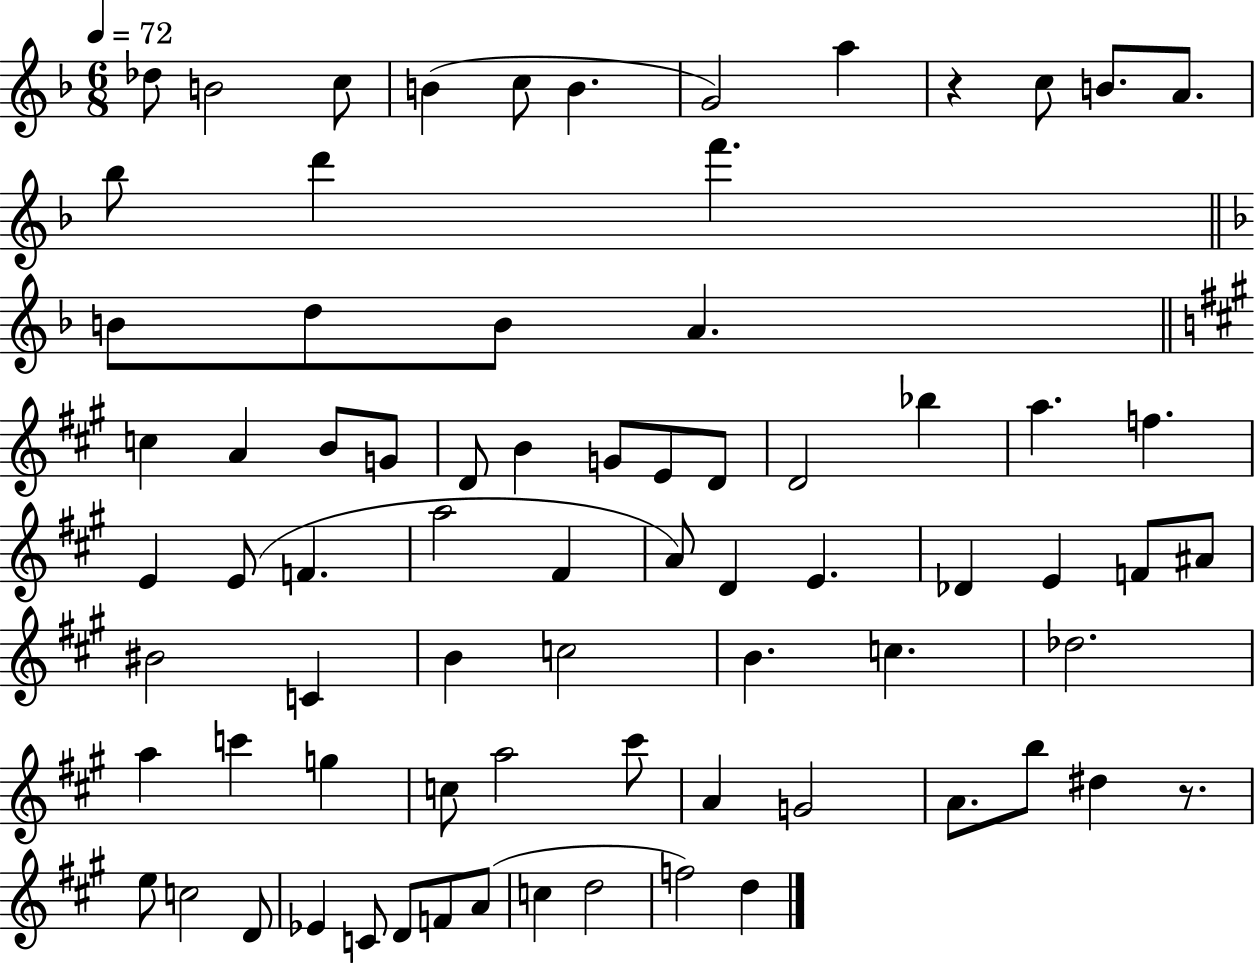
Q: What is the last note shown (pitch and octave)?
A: D5